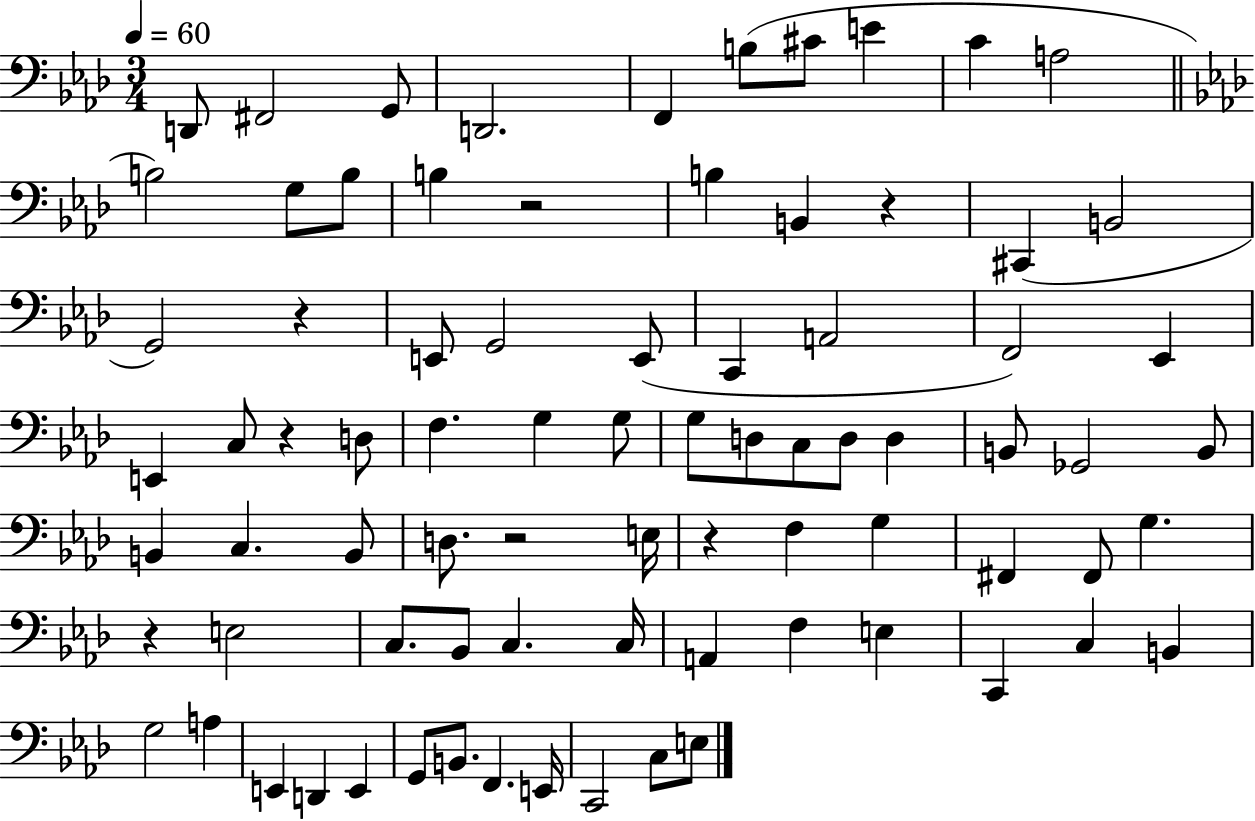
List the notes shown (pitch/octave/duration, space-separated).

D2/e F#2/h G2/e D2/h. F2/q B3/e C#4/e E4/q C4/q A3/h B3/h G3/e B3/e B3/q R/h B3/q B2/q R/q C#2/q B2/h G2/h R/q E2/e G2/h E2/e C2/q A2/h F2/h Eb2/q E2/q C3/e R/q D3/e F3/q. G3/q G3/e G3/e D3/e C3/e D3/e D3/q B2/e Gb2/h B2/e B2/q C3/q. B2/e D3/e. R/h E3/s R/q F3/q G3/q F#2/q F#2/e G3/q. R/q E3/h C3/e. Bb2/e C3/q. C3/s A2/q F3/q E3/q C2/q C3/q B2/q G3/h A3/q E2/q D2/q E2/q G2/e B2/e. F2/q. E2/s C2/h C3/e E3/e